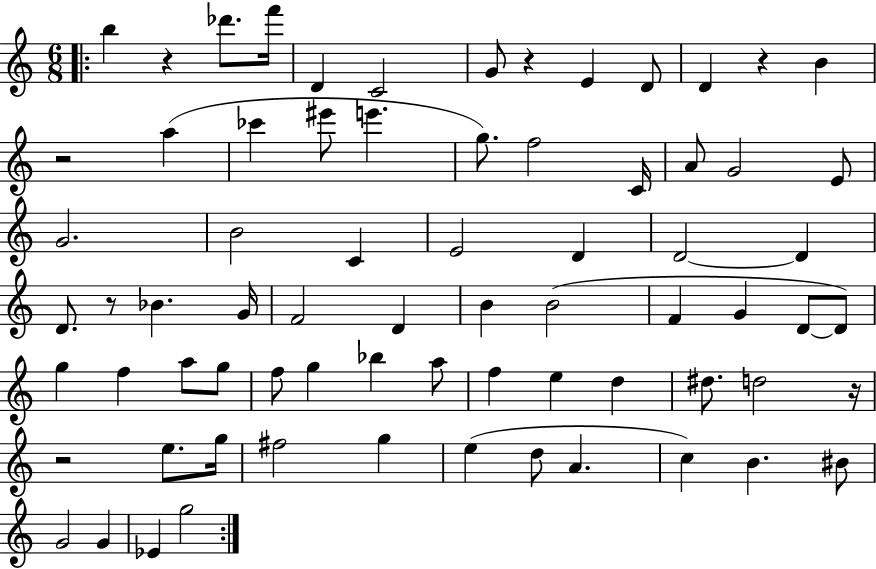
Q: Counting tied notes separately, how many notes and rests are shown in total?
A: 72